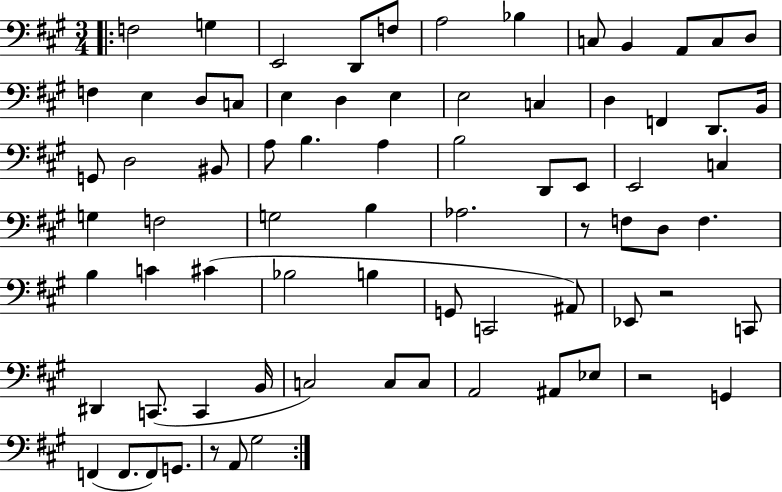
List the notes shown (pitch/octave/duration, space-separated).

F3/h G3/q E2/h D2/e F3/e A3/h Bb3/q C3/e B2/q A2/e C3/e D3/e F3/q E3/q D3/e C3/e E3/q D3/q E3/q E3/h C3/q D3/q F2/q D2/e. B2/s G2/e D3/h B#2/e A3/e B3/q. A3/q B3/h D2/e E2/e E2/h C3/q G3/q F3/h G3/h B3/q Ab3/h. R/e F3/e D3/e F3/q. B3/q C4/q C#4/q Bb3/h B3/q G2/e C2/h A#2/e Eb2/e R/h C2/e D#2/q C2/e. C2/q B2/s C3/h C3/e C3/e A2/h A#2/e Eb3/e R/h G2/q F2/q F2/e. F2/e G2/e. R/e A2/e G#3/h